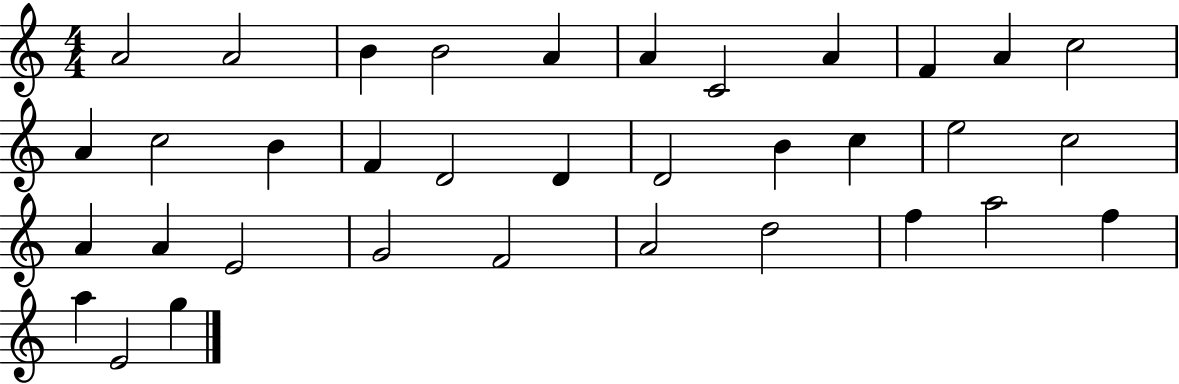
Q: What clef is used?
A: treble